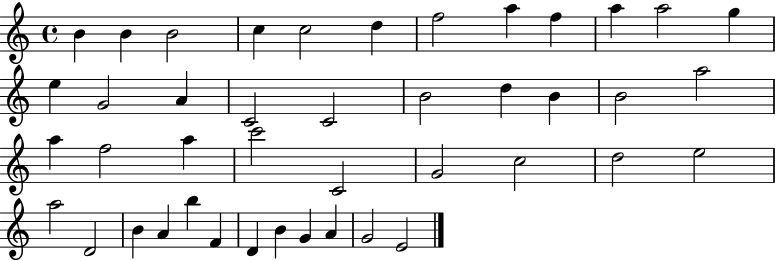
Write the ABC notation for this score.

X:1
T:
M:C
L:1/8
K:C
B2 B2 B4 | c2 c4 d2 | f4 a2 f2 | a2 a4 g2 |
e2 G4 A2 | C4 C4 | B4 d2 B2 | B4 a4 |
a2 f4 a2 | c'4 C4 | G4 c4 | d4 e4 |
a4 D4 | B2 A2 b2 F2 | D2 B2 G2 A2 | G4 E4 |]